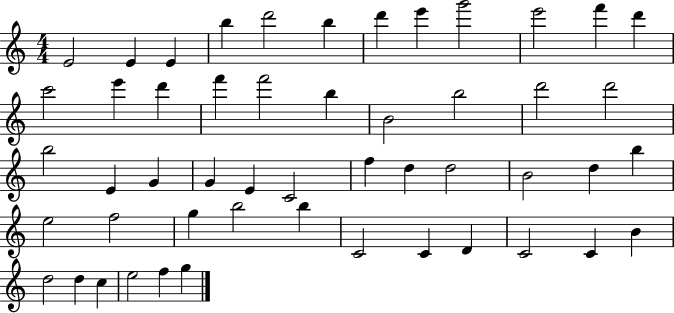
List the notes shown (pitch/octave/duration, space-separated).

E4/h E4/q E4/q B5/q D6/h B5/q D6/q E6/q G6/h E6/h F6/q D6/q C6/h E6/q D6/q F6/q F6/h B5/q B4/h B5/h D6/h D6/h B5/h E4/q G4/q G4/q E4/q C4/h F5/q D5/q D5/h B4/h D5/q B5/q E5/h F5/h G5/q B5/h B5/q C4/h C4/q D4/q C4/h C4/q B4/q D5/h D5/q C5/q E5/h F5/q G5/q